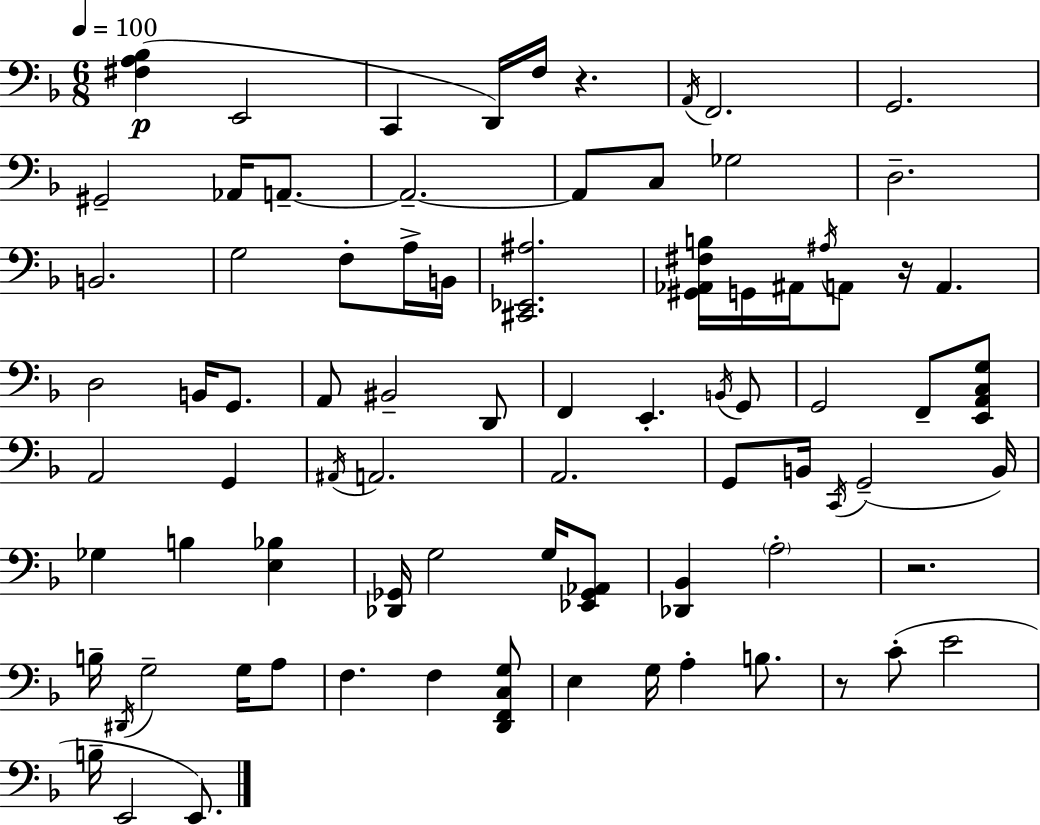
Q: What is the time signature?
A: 6/8